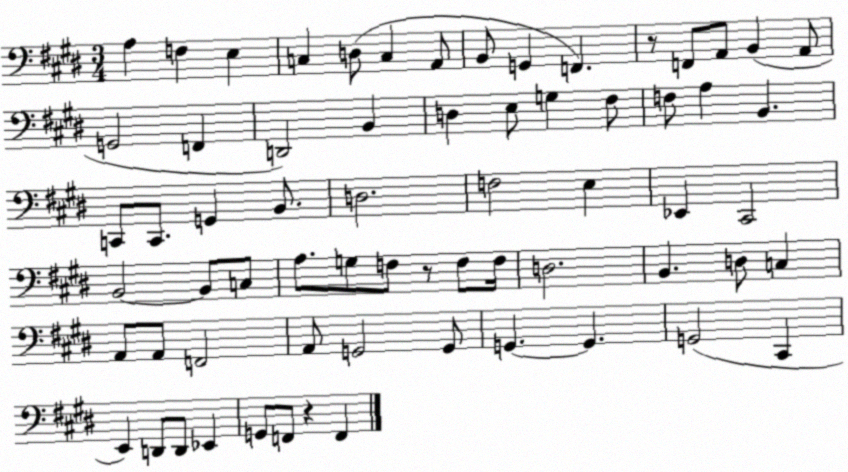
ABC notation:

X:1
T:
M:3/4
L:1/8
K:E clef=bass
A,2 =F,2 E,2 | =C,2 (=D, =C,2 A,, | B,, =G,,2 =F,,3) | z =F,, A,, (B,,2 A,, |
=G,,4 =F,,2 | =D,,4) B,,2 | =D,2 E, =G,2 F, | =F, A,2 B,,3 |
=C,, =C,,3/2 =G,,2 B,,3/2 | =D,6 | =F,4 E,2 | _E,,2 C,,4 |
B,,4- B,, =C, | A,3/2 =G, =F, z =F, =F,/2 | =D,6 | B,,3 =D, =C,2 |
A,, A,, =F,,4 | A,, =G,,4 =G,, | =G,,3- =G,,3 | (=G,,4 C,,2 |
E,,2) =D,, =D,, _E,,2 | =G,, =F,, z2 =F,,2 |]